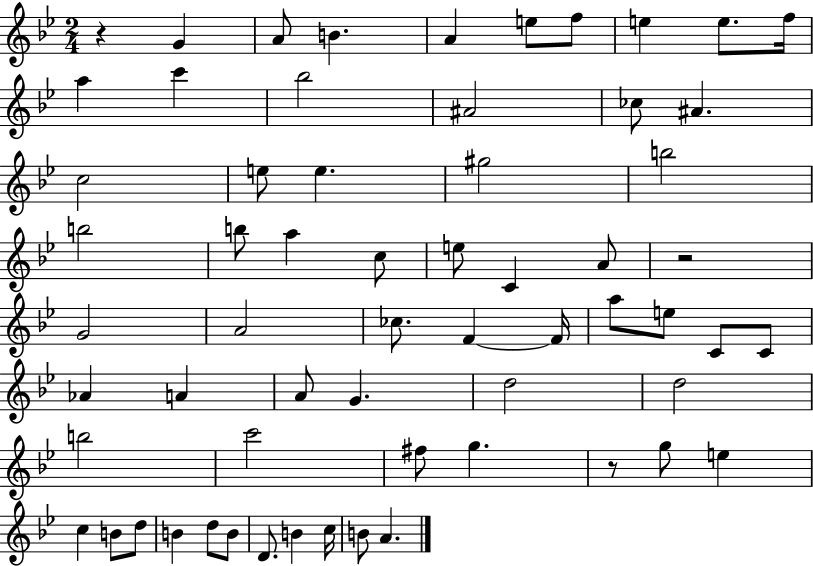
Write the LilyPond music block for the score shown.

{
  \clef treble
  \numericTimeSignature
  \time 2/4
  \key bes \major
  r4 g'4 | a'8 b'4. | a'4 e''8 f''8 | e''4 e''8. f''16 | \break a''4 c'''4 | bes''2 | ais'2 | ces''8 ais'4. | \break c''2 | e''8 e''4. | gis''2 | b''2 | \break b''2 | b''8 a''4 c''8 | e''8 c'4 a'8 | r2 | \break g'2 | a'2 | ces''8. f'4~ f'16 | a''8 e''8 c'8 c'8 | \break aes'4 a'4 | a'8 g'4. | d''2 | d''2 | \break b''2 | c'''2 | fis''8 g''4. | r8 g''8 e''4 | \break c''4 b'8 d''8 | b'4 d''8 b'8 | d'8. b'4 c''16 | b'8 a'4. | \break \bar "|."
}